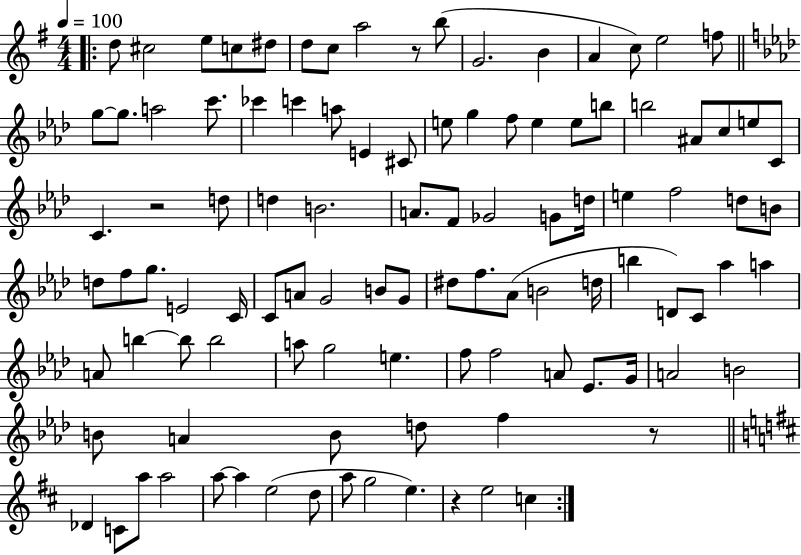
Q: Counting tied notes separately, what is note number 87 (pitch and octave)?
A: F5